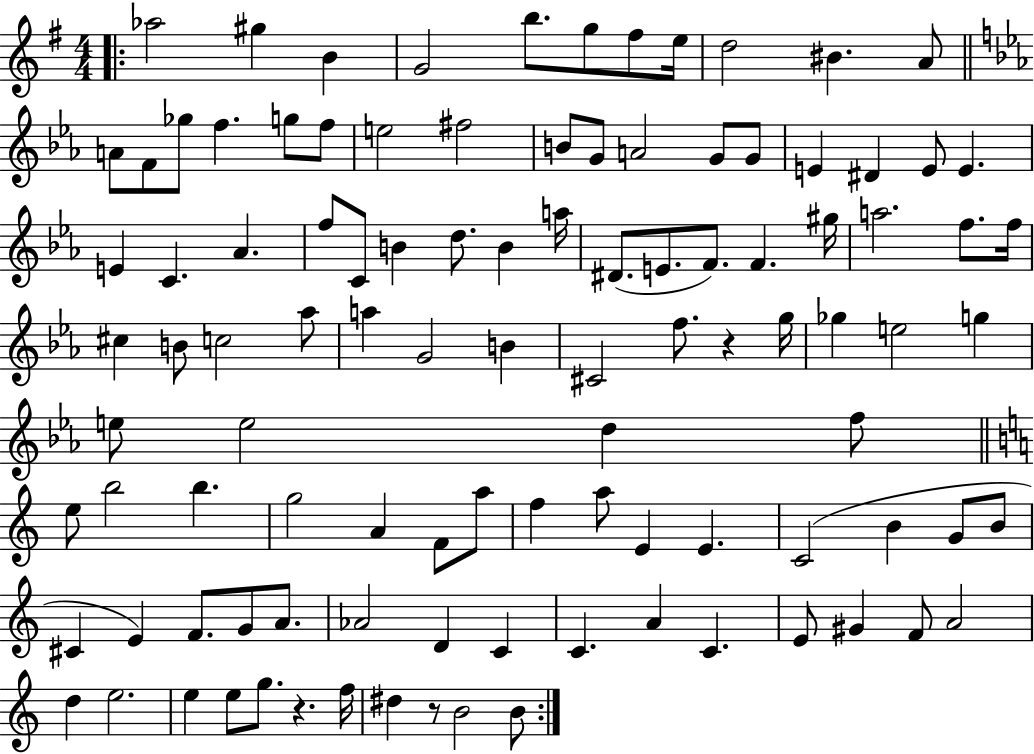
{
  \clef treble
  \numericTimeSignature
  \time 4/4
  \key g \major
  \repeat volta 2 { \bar ".|:" aes''2 gis''4 b'4 | g'2 b''8. g''8 fis''8 e''16 | d''2 bis'4. a'8 | \bar "||" \break \key ees \major a'8 f'8 ges''8 f''4. g''8 f''8 | e''2 fis''2 | b'8 g'8 a'2 g'8 g'8 | e'4 dis'4 e'8 e'4. | \break e'4 c'4. aes'4. | f''8 c'8 b'4 d''8. b'4 a''16 | dis'8.( e'8. f'8.) f'4. gis''16 | a''2. f''8. f''16 | \break cis''4 b'8 c''2 aes''8 | a''4 g'2 b'4 | cis'2 f''8. r4 g''16 | ges''4 e''2 g''4 | \break e''8 e''2 d''4 f''8 | \bar "||" \break \key a \minor e''8 b''2 b''4. | g''2 a'4 f'8 a''8 | f''4 a''8 e'4 e'4. | c'2( b'4 g'8 b'8 | \break cis'4 e'4) f'8. g'8 a'8. | aes'2 d'4 c'4 | c'4. a'4 c'4. | e'8 gis'4 f'8 a'2 | \break d''4 e''2. | e''4 e''8 g''8. r4. f''16 | dis''4 r8 b'2 b'8 | }
}